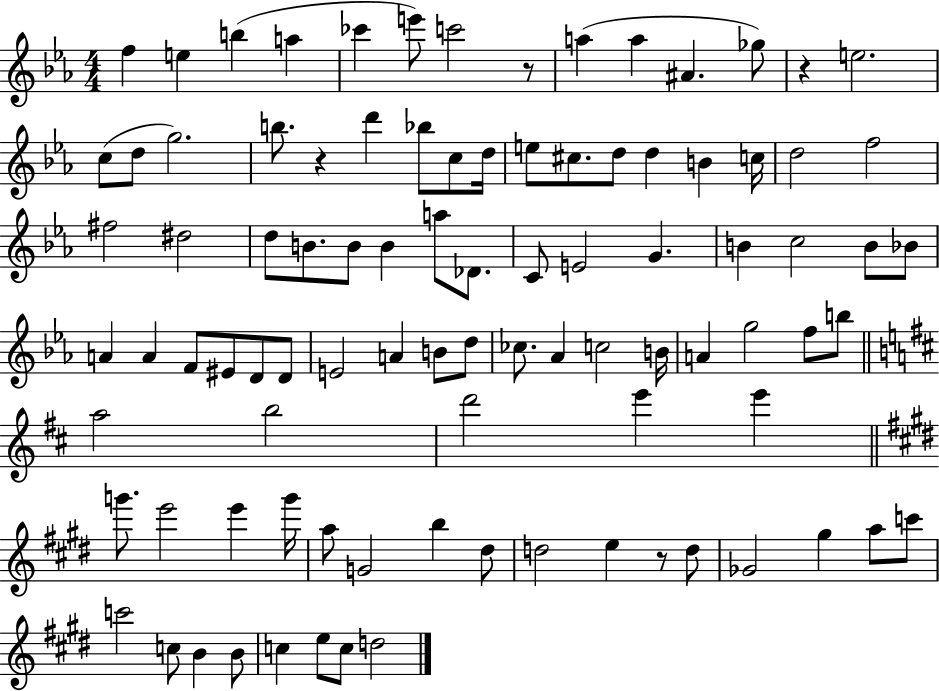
F5/q E5/q B5/q A5/q Cb6/q E6/e C6/h R/e A5/q A5/q A#4/q. Gb5/e R/q E5/h. C5/e D5/e G5/h. B5/e. R/q D6/q Bb5/e C5/e D5/s E5/e C#5/e. D5/e D5/q B4/q C5/s D5/h F5/h F#5/h D#5/h D5/e B4/e. B4/e B4/q A5/e Db4/e. C4/e E4/h G4/q. B4/q C5/h B4/e Bb4/e A4/q A4/q F4/e E#4/e D4/e D4/e E4/h A4/q B4/e D5/e Cb5/e. Ab4/q C5/h B4/s A4/q G5/h F5/e B5/e A5/h B5/h D6/h E6/q E6/q G6/e. E6/h E6/q G6/s A5/e G4/h B5/q D#5/e D5/h E5/q R/e D5/e Gb4/h G#5/q A5/e C6/e C6/h C5/e B4/q B4/e C5/q E5/e C5/e D5/h